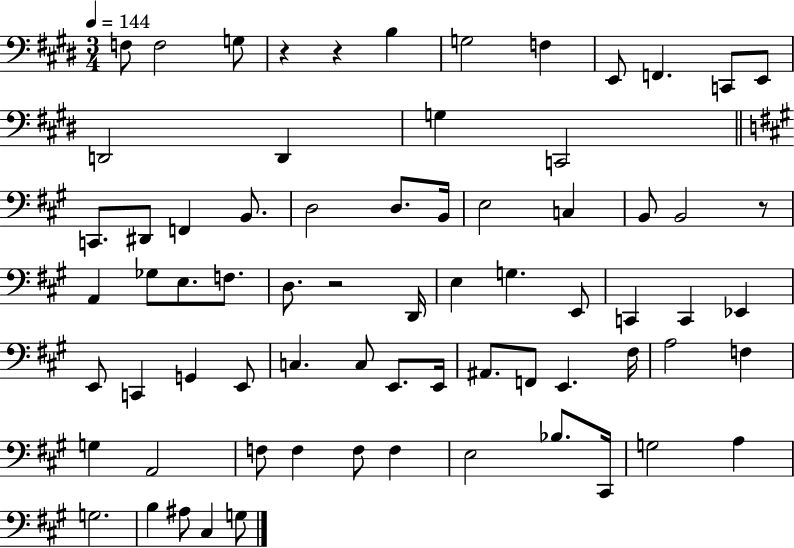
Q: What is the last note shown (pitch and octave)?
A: G3